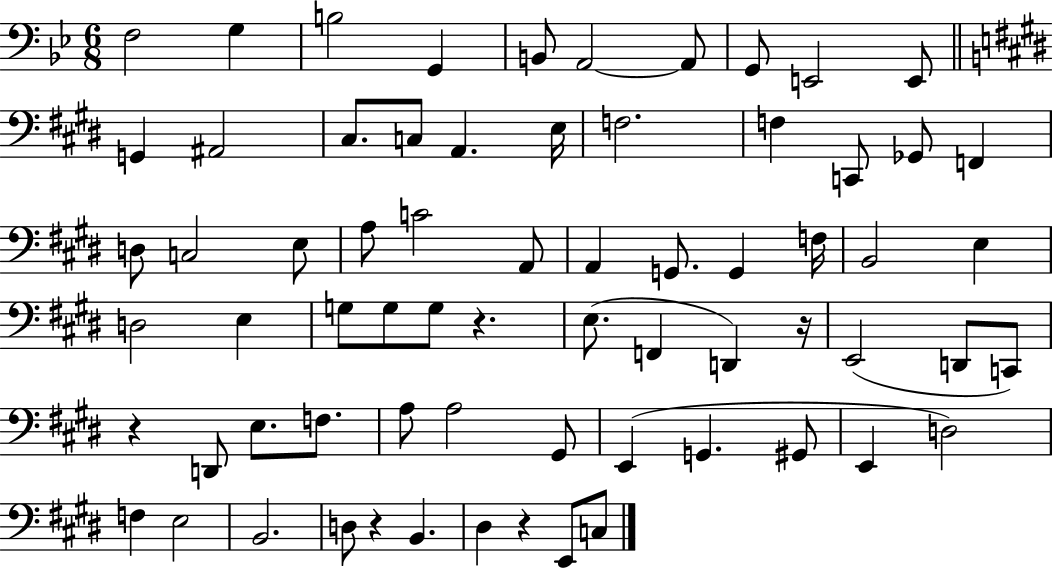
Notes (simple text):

F3/h G3/q B3/h G2/q B2/e A2/h A2/e G2/e E2/h E2/e G2/q A#2/h C#3/e. C3/e A2/q. E3/s F3/h. F3/q C2/e Gb2/e F2/q D3/e C3/h E3/e A3/e C4/h A2/e A2/q G2/e. G2/q F3/s B2/h E3/q D3/h E3/q G3/e G3/e G3/e R/q. E3/e. F2/q D2/q R/s E2/h D2/e C2/e R/q D2/e E3/e. F3/e. A3/e A3/h G#2/e E2/q G2/q. G#2/e E2/q D3/h F3/q E3/h B2/h. D3/e R/q B2/q. D#3/q R/q E2/e C3/e